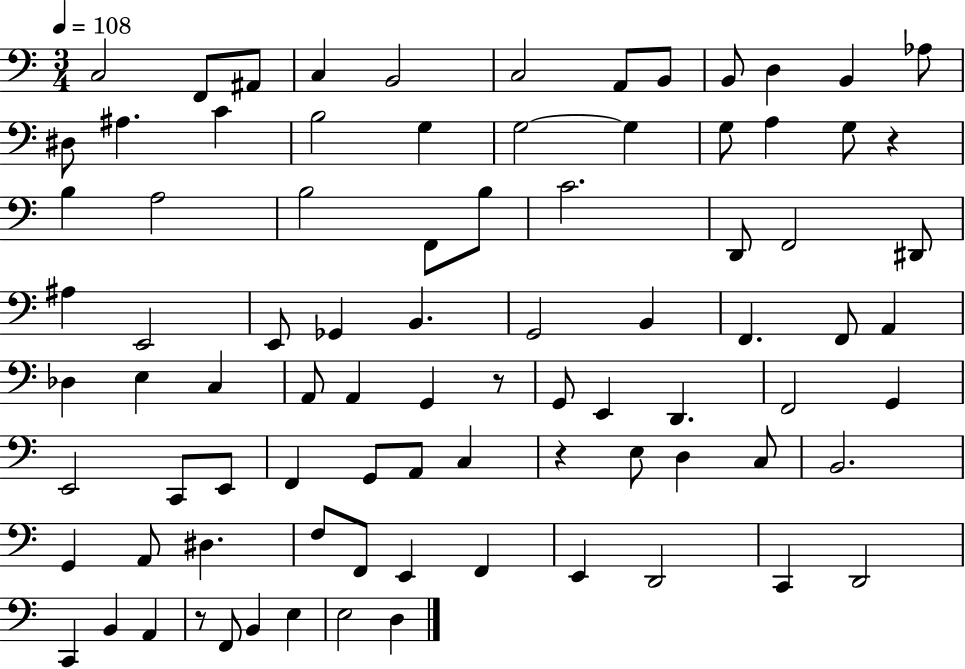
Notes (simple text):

C3/h F2/e A#2/e C3/q B2/h C3/h A2/e B2/e B2/e D3/q B2/q Ab3/e D#3/e A#3/q. C4/q B3/h G3/q G3/h G3/q G3/e A3/q G3/e R/q B3/q A3/h B3/h F2/e B3/e C4/h. D2/e F2/h D#2/e A#3/q E2/h E2/e Gb2/q B2/q. G2/h B2/q F2/q. F2/e A2/q Db3/q E3/q C3/q A2/e A2/q G2/q R/e G2/e E2/q D2/q. F2/h G2/q E2/h C2/e E2/e F2/q G2/e A2/e C3/q R/q E3/e D3/q C3/e B2/h. G2/q A2/e D#3/q. F3/e F2/e E2/q F2/q E2/q D2/h C2/q D2/h C2/q B2/q A2/q R/e F2/e B2/q E3/q E3/h D3/q